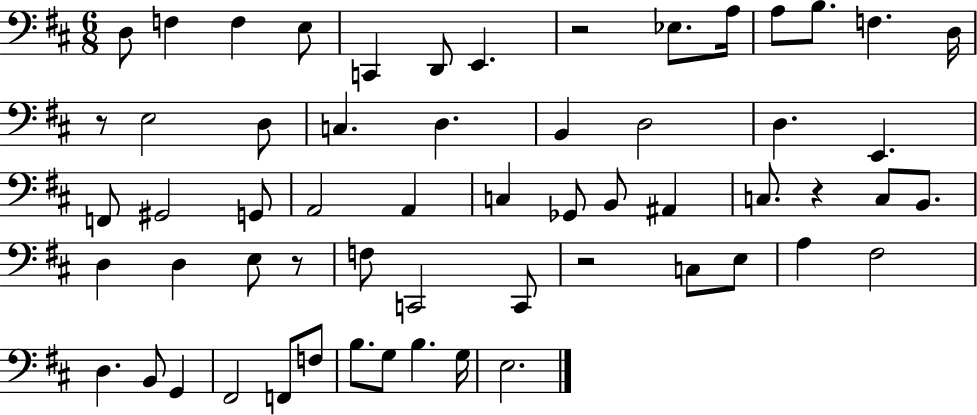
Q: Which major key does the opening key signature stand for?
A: D major